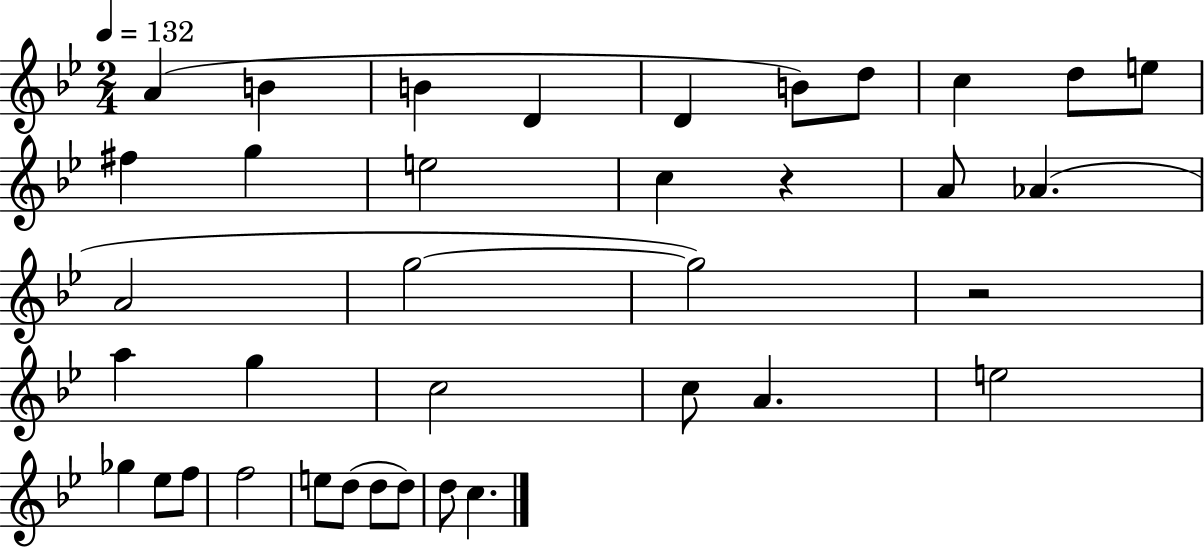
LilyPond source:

{
  \clef treble
  \numericTimeSignature
  \time 2/4
  \key bes \major
  \tempo 4 = 132
  a'4( b'4 | b'4 d'4 | d'4 b'8) d''8 | c''4 d''8 e''8 | \break fis''4 g''4 | e''2 | c''4 r4 | a'8 aes'4.( | \break a'2 | g''2~ | g''2) | r2 | \break a''4 g''4 | c''2 | c''8 a'4. | e''2 | \break ges''4 ees''8 f''8 | f''2 | e''8 d''8( d''8 d''8) | d''8 c''4. | \break \bar "|."
}